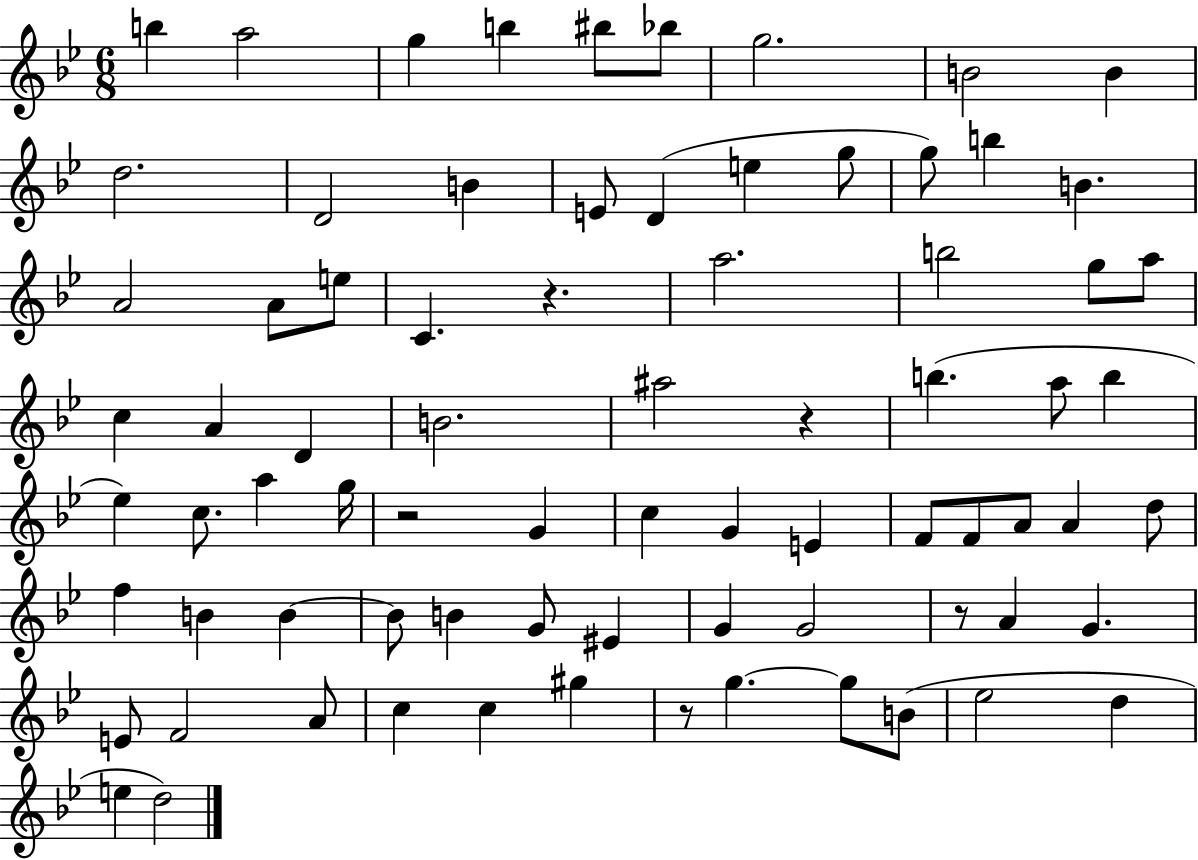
X:1
T:
M:6/8
L:1/8
K:Bb
=b2 a4 | g2 =b2 ^b _b | g6 | =B4 =B2 |
d6 | D4 =B2 | =E (D2 =e2 g | g) =b2 =B3 |
A4 A =e | C3 z3 | a6 | =b4 g a |
c2 A2 D2 | =B6 | ^a4 z2 | (=b3 a =b2 |
e2) c3/2 a2 g/2 | z4 G2 | c2 G2 =E2 | F F A A2 d |
f2 =B2 =B2- | =B =B2 G ^E2 | G2 G4 | z A2 G3 |
=E F4 A | c2 c2 ^g2 | z g3- g (=B | e4 d2 |
=e2 d4) |]